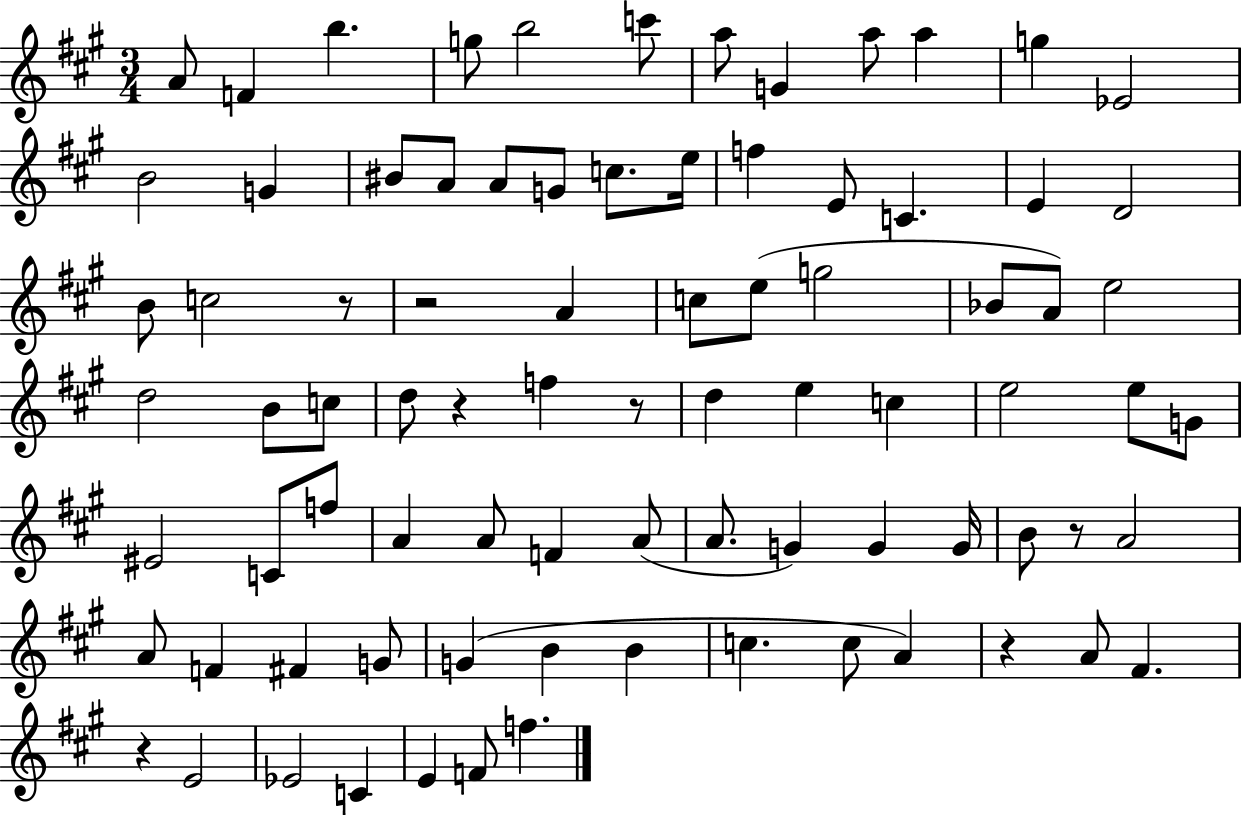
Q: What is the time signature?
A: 3/4